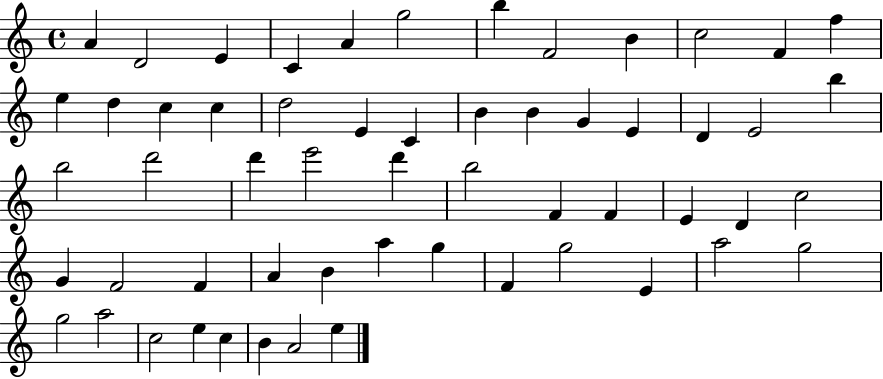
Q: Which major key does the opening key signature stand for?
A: C major